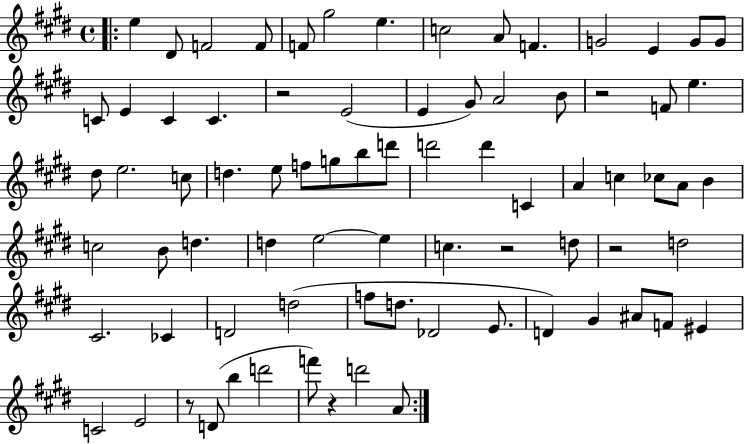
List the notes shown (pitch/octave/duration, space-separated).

E5/q D#4/e F4/h F4/e F4/e G#5/h E5/q. C5/h A4/e F4/q. G4/h E4/q G4/e G4/e C4/e E4/q C4/q C4/q. R/h E4/h E4/q G#4/e A4/h B4/e R/h F4/e E5/q. D#5/e E5/h. C5/e D5/q. E5/e F5/e G5/e B5/e D6/e D6/h D6/q C4/q A4/q C5/q Cb5/e A4/e B4/q C5/h B4/e D5/q. D5/q E5/h E5/q C5/q. R/h D5/e R/h D5/h C#4/h. Cb4/q D4/h D5/h F5/e D5/e. Db4/h E4/e. D4/q G#4/q A#4/e F4/e E#4/q C4/h E4/h R/e D4/e B5/q D6/h F6/e R/q D6/h A4/e